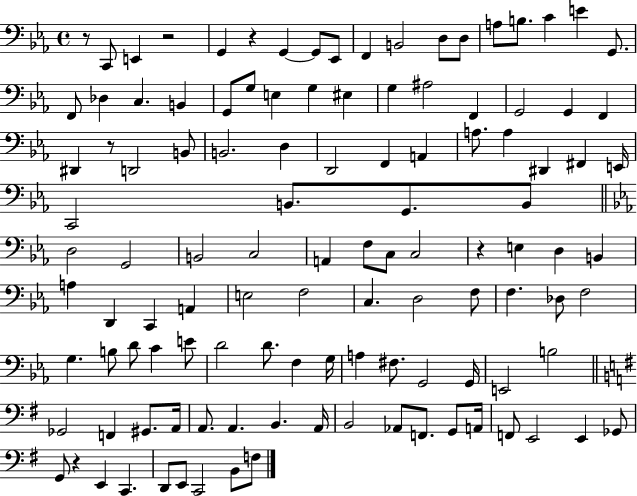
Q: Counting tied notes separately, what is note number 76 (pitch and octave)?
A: D4